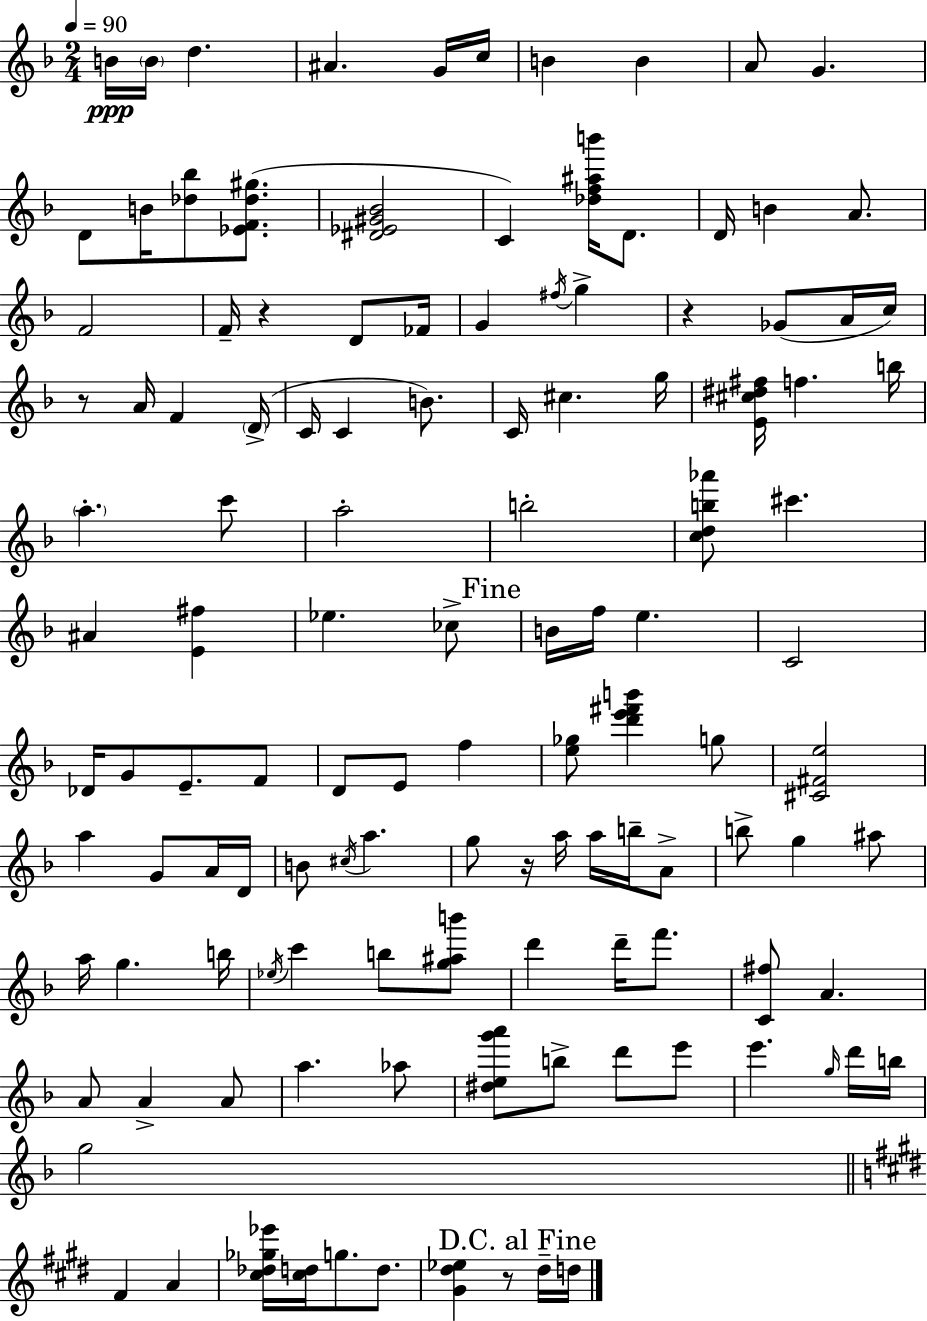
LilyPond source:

{
  \clef treble
  \numericTimeSignature
  \time 2/4
  \key f \major
  \tempo 4 = 90
  b'16\ppp \parenthesize b'16 d''4. | ais'4. g'16 c''16 | b'4 b'4 | a'8 g'4. | \break d'8 b'16 <des'' bes''>8 <ees' f' des'' gis''>8.( | <dis' ees' gis' bes'>2 | c'4) <des'' f'' ais'' b'''>16 d'8. | d'16 b'4 a'8. | \break f'2 | f'16-- r4 d'8 fes'16 | g'4 \acciaccatura { fis''16 } g''4-> | r4 ges'8( a'16 c''16) | \break r8 a'16 f'4 \parenthesize d'16->( | c'16 c'4 b'8.) | c'16 cis''4. g''16 | <e' cis'' dis'' fis''>16 f''4. b''16 | \break \parenthesize a''4.-. c'''8 | a''2-. | b''2-. | <c'' d'' b'' aes'''>8 cis'''4. | \break ais'4 <e' fis''>4 | ees''4. ces''8-> | \once \override Score.RehearsalMark.break-visibility = #begin-of-line-invisible \once \override Score.RehearsalMark.self-alignment-X = #RIGHT \mark "Fine" b'16 f''16 e''4. | c'2 | \break des'16 g'8 e'8.-- f'8 | d'8 e'8 f''4 | <e'' ges''>8 <d''' e''' fis''' b'''>4 g''8 | <cis' fis' e''>2 | \break a''4 g'8 a'16 d'16 | b'8 \acciaccatura { cis''16 } a''4. | g''8 r16 a''16 a''16 b''16-- a'8-> | b''8-> g''4 ais''8 | \break a''16 g''4. b''16 | \acciaccatura { ees''16 } c'''4 b''8 <g'' ais'' b'''>8 | d'''4 d'''16-- f'''8. | <c' fis''>8 a'4. | \break a'8 a'4-> a'8 | a''4. aes''8 | <dis'' e'' g''' a'''>8 b''8-> d'''8 e'''8 | e'''4. \grace { g''16 } d'''16 b''16 | \break g''2 | \bar "||" \break \key e \major fis'4 a'4 | <cis'' des'' ges'' ees'''>16 <cis'' d''>16 g''8. d''8. | <gis' dis'' ees''>4 r8 dis''16-- d''16 | \once \override Score.RehearsalMark.break-visibility = #begin-of-line-invisible \once \override Score.RehearsalMark.self-alignment-X = #RIGHT \mark "D.C. al Fine" \bar "|."
}